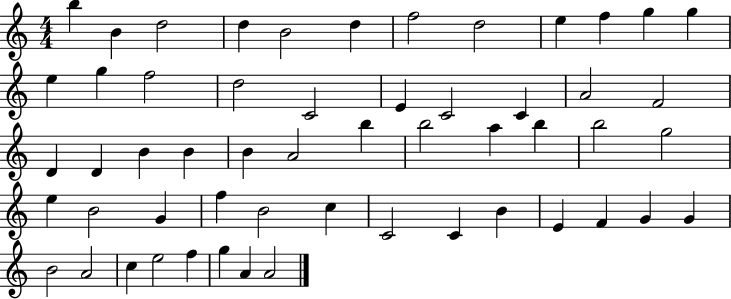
B5/q B4/q D5/h D5/q B4/h D5/q F5/h D5/h E5/q F5/q G5/q G5/q E5/q G5/q F5/h D5/h C4/h E4/q C4/h C4/q A4/h F4/h D4/q D4/q B4/q B4/q B4/q A4/h B5/q B5/h A5/q B5/q B5/h G5/h E5/q B4/h G4/q F5/q B4/h C5/q C4/h C4/q B4/q E4/q F4/q G4/q G4/q B4/h A4/h C5/q E5/h F5/q G5/q A4/q A4/h